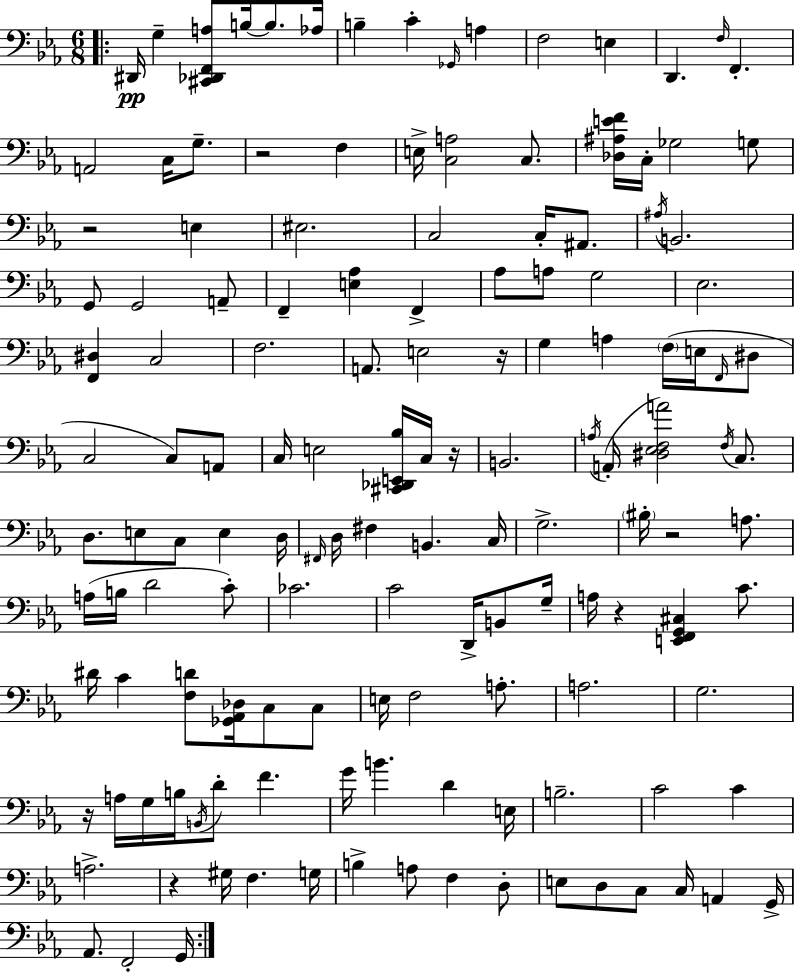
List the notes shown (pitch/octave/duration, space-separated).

D#2/s G3/q [C#2,Db2,F2,A3]/e B3/s B3/e. Ab3/s B3/q C4/q {Gb2/s} A3/q F3/h E3/q D2/q. {F3/s} F2/q. A2/h C3/s G3/e. R/h F3/q E3/s [C3,A3]/h C3/e. [Db3,A#3,E4,F4]/s C3/s Gb3/h G3/e R/h E3/q E#3/h. C3/h C3/s A#2/e. {A#3/s} B2/h. G2/e G2/h A2/e F2/q [E3,Ab3]/q F2/q Ab3/e A3/e G3/h Eb3/h. [F2,D#3]/q C3/h F3/h. A2/e. E3/h R/s G3/q A3/q F3/s E3/s {F2/s} D#3/e C3/h C3/e A2/e C3/s E3/h [C#2,Db2,E2,Bb3]/s C3/s R/s B2/h. {A3/s} A2/s [D#3,Eb3,F3,A4]/h {F3/s} C3/e. D3/e. E3/e C3/e E3/q D3/s {F#2/s} D3/s F#3/q B2/q. C3/s G3/h. B#3/s R/h A3/e. A3/s B3/s D4/h C4/e Cb4/h. C4/h D2/s B2/e G3/s A3/s R/q [E2,F2,G2,C#3]/q C4/e. D#4/s C4/q [F3,D4]/e [Gb2,Ab2,Db3]/s C3/e C3/e E3/s F3/h A3/e. A3/h. G3/h. R/s A3/s G3/s B3/s {B2/s} D4/e F4/q. G4/s B4/q. D4/q E3/s B3/h. C4/h C4/q A3/h. R/q G#3/s F3/q. G3/s B3/q A3/e F3/q D3/e E3/e D3/e C3/e C3/s A2/q G2/s Ab2/e. F2/h G2/s